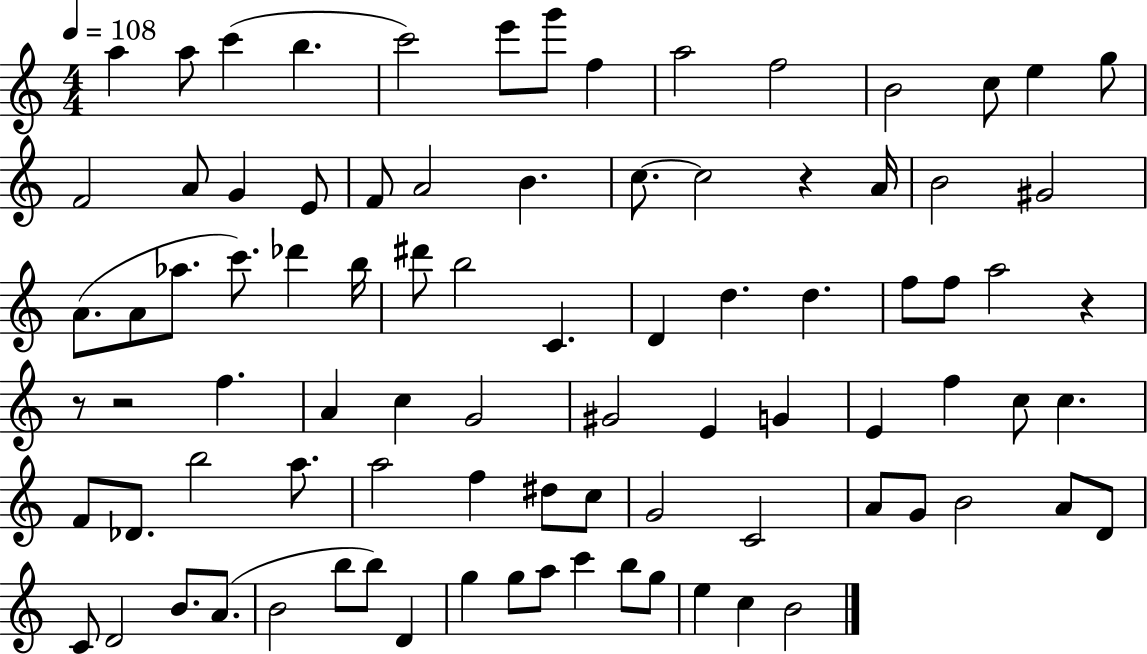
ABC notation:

X:1
T:
M:4/4
L:1/8
Q:1/4=108
K:C
a2 a (c'2 b3 | c'4) e' g' f2 | a4 f4 | B4 c e2 g |
F4 A G2 E | F A4 B3 | c3/2- c4 z2 A/2 | B4 ^G4 |
(A3/2 A _a3/2 c'3/2) _d'2 b/2 | ^d' b4 C3 | D2 d3 d3 | f f a4 z2 |
z z4 f3 | A2 c2 G4 | ^G4 E2 =G2 | E2 f2 c c3 |
F _D3/2 b4 a3/2 | a4 f2 ^d c | G4 C4 | A G B4 A D |
C D4 B3/2 (A3/2 | B4 b b) D2 | g2 g a c'2 b g | e2 c2 B4 |]